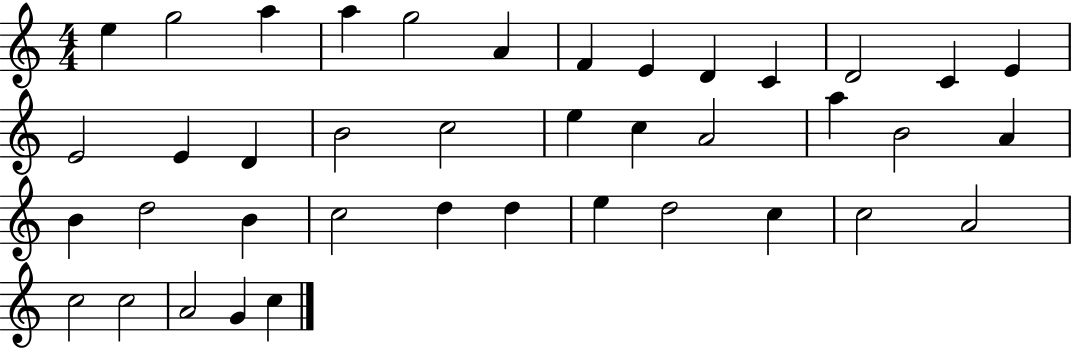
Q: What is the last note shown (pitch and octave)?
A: C5